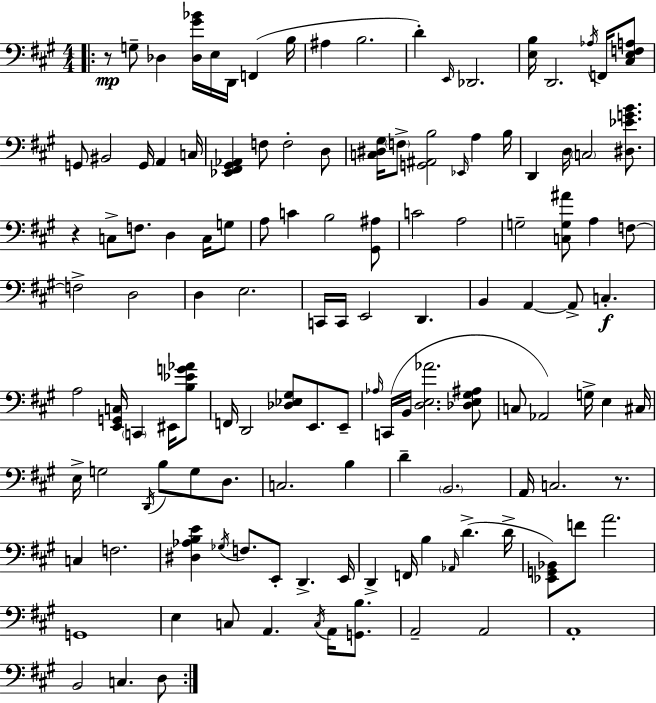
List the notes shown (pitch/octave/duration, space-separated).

R/e G3/e Db3/q [Db3,G#4,Bb4]/s E3/s D2/s F2/q B3/s A#3/q B3/h. D4/q {E2/s} Db2/h. [E3,B3]/s D2/h. {Ab3/s} F2/s [C#3,E3,F3,A3]/e G2/e B#2/h G2/s A2/q C3/s [Eb2,F#2,G#2,Ab2]/q F3/e F3/h D3/e [C3,D#3,G#3]/s F3/e [G2,A#2,B3]/h {Eb2/s} A3/q B3/s D2/q D3/s C3/h [D#3,Eb4,G4,B4]/e. R/q C3/e F3/e. D3/q C3/s G3/e A3/e C4/q B3/h [G#2,A#3]/e C4/h A3/h G3/h [C3,G3,A#4]/e A3/q F3/e F3/h D3/h D3/q E3/h. C2/s C2/s E2/h D2/q. B2/q A2/q A2/e C3/q. A3/h [E2,G2,C3]/s C2/q E#2/s [B3,Eb4,G4,Ab4]/e F2/s D2/h [Db3,Eb3,G#3]/e E2/e. E2/e {Ab3/s} C2/s B2/s [D3,E3,Ab4]/h. [Db3,E3,G#3,A#3]/e C3/e Ab2/h G3/s E3/q C#3/s E3/s G3/h {D2/s} B3/e G3/e D3/e. C3/h. B3/q D4/q B2/h. A2/s C3/h. R/e. C3/q F3/h. [D#3,Ab3,B3,E4]/q {Gb3/s} F3/e. E2/e D2/q. E2/s D2/q F2/s B3/q {Ab2/s} D4/q. D4/s [Eb2,G2,Bb2]/e F4/e A4/h. G2/w E3/q C3/e A2/q. {C3/s} A2/s [G2,B3]/e. A2/h A2/h A2/w B2/h C3/q. D3/e